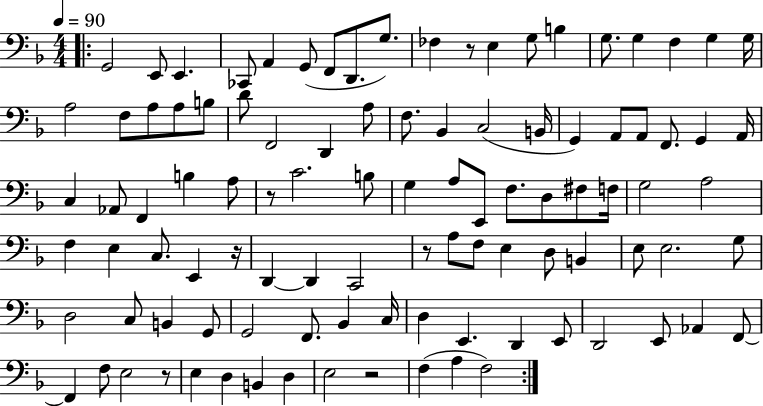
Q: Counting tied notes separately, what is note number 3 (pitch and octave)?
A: E2